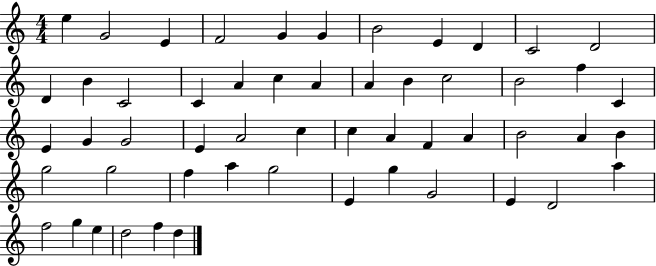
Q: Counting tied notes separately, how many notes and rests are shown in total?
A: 54